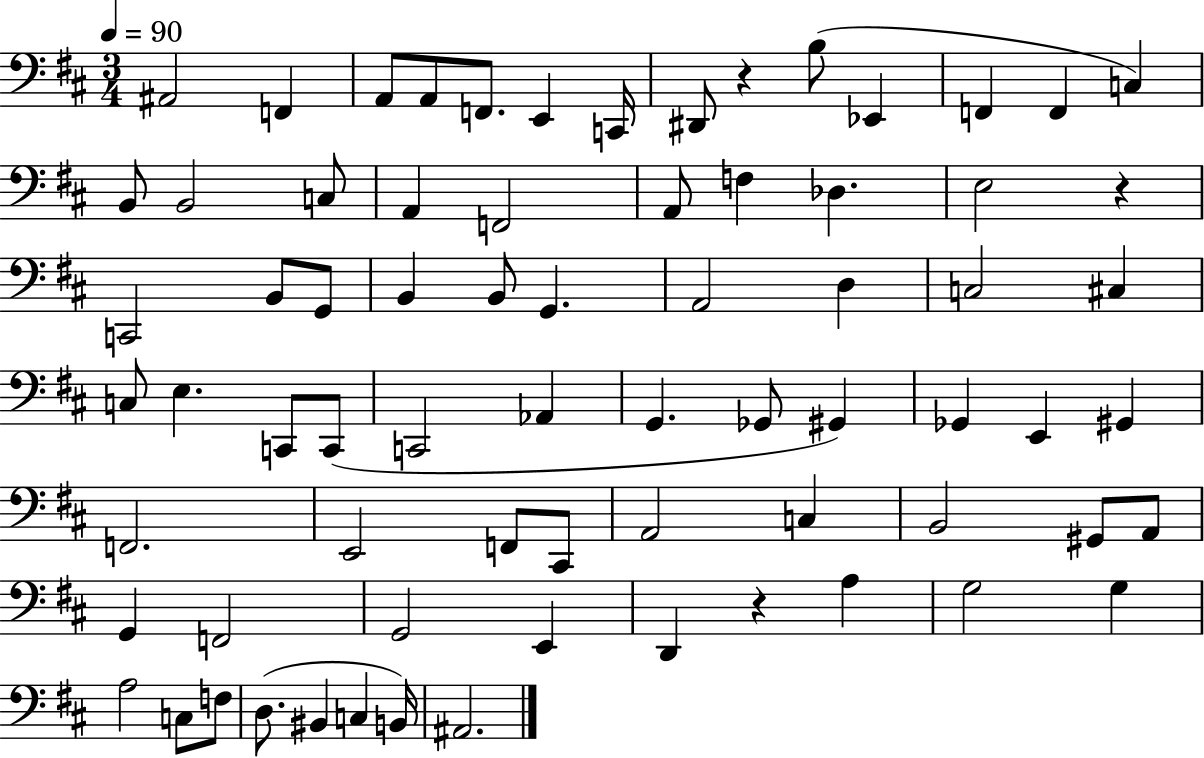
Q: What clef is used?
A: bass